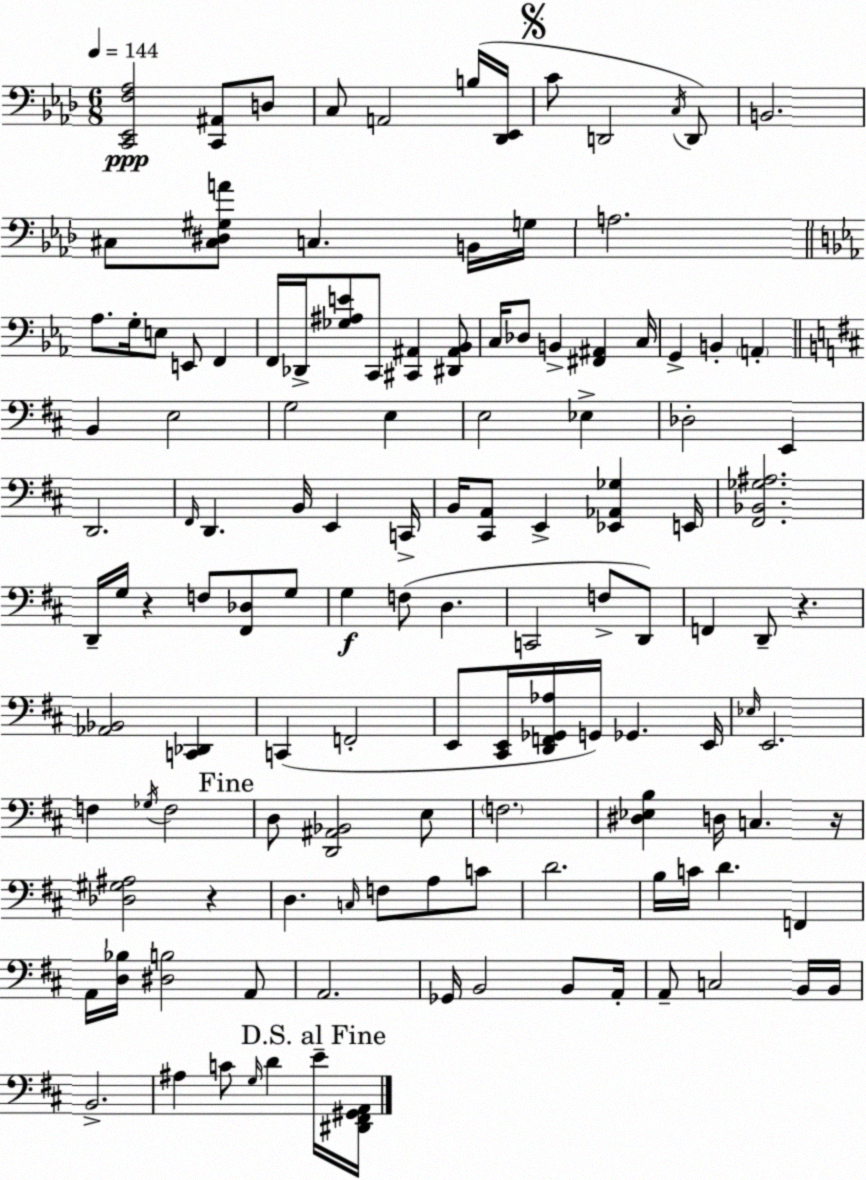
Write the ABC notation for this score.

X:1
T:
M:6/8
L:1/8
Q:1/4=144
K:Ab clef=bass
!ppp![C,,E,,F,A,]4 [C,,^A,,] =D, | C, =A,,4 (=B,/2 [D,,E,,]/2 !segno!| C =D,,4 {/C,/2} =D,,) | =B,,6 |
^C, [^C,^D,^G,=A] =C,3 =B,,/2 =G,/2 | =A,6 ||
K:Eb clef=bass
A,3/2 .G,/2 =E, =E,, F,,2 | F,,/2 !accent!_D,,/2 [_G,^A,=E] C,, [^C,,^A,,]2 [^D,,^A,,B,,] | C,/2 _D, !accent!=B,,2 [^F,,^A,,]2 C,/2 | !accent!G,,2 .=B,,2 .=A,,2 ||
K:Bm clef=bass
B,,2 E,4 | G,4 E,2 | E,4 !accent!_E,2 | ._D,4 E,,2 |
D,,6 | {F,,/2} D,,3 B,,/2 E,,2 !accent!=C,,/2 | B,,/2 [C,,A,,] !accent!E,,2 [_E,,_A,,_G,]2 =E,,/2 | [F,,_B,,_G,^A,]6 |
!tenuto!D,,/2 G,/2 z2 =F, [^F,,_D,] G, | !f!G,2 (=F, D,3 | =C,,4 !accent!=F, D,,) | =F,,2 !tenuto!D,, z3 |
[_A,,_B,,]4 [=C,,_D,,]2 | (=C,,2 .=F,,4 | E,, [C,,E,,]/2 [D,,=F,,_G,,_A,]/2 =G,,/2) _G,,3 E,,/2 | {_E,/2} =E,,6 |
=F,2 {/_G,/2} =F,4 "^Fine"| D, [D,,^A,,_B,,]4 E, | =F,6 | [^D,_E,B,]2 =D,/2 =C,3 z/2 |
[_D,^G,^A,]4 z2 | D,3 {=C,/2} =F, A, =C | D6 | B,/2 =C/2 D3 =F,,2 |
A,,/2 [D,_B,]/2 [^D,=B,]4 A,, | A,,6 | _G,,/2 B,,4 B,, .A,,/2 | !tenuto!A,, =C,4 B,,/2 B,,/2 |
!accent!B,,6 | ^A,2 =C {G,/2} D2 !tenuto!E/2 [^D,,F,,^G,,=A,,]/2 "^D.S. al Fine"|]